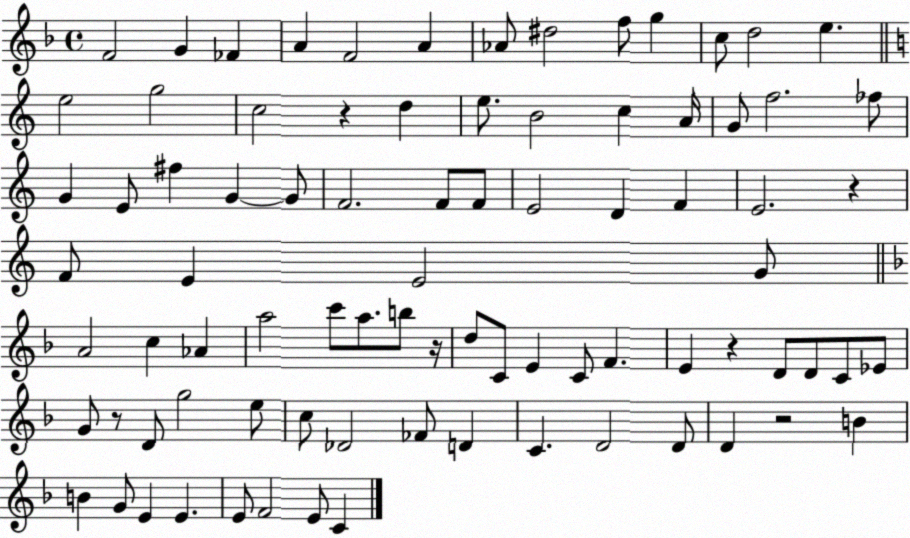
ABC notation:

X:1
T:
M:C
L:1/8
K:F
F4 G2 _F2 | A2 F4 A2 | _A ^d4 f g2 | c d4 e3 ||
K:C
e4 g4 | c4 z2 d2 | e3/2 B4 c2 A/2 | G f6 _f |
G2 E ^f2 G2- G | F6 F F | E4 D2 F2 | E6 z2 |
F E2 E4 G ||
K:F
A4 c2 _A2 | a4 c' a3/2 =b z/2 | d C E2 C F3 | E2 z2 D D C _E |
G z D g4 e | c _D4 _F =D2 | C3 D4 D | D2 z4 =B2 |
=B2 G E2 E3 | E F4 E C2 |]